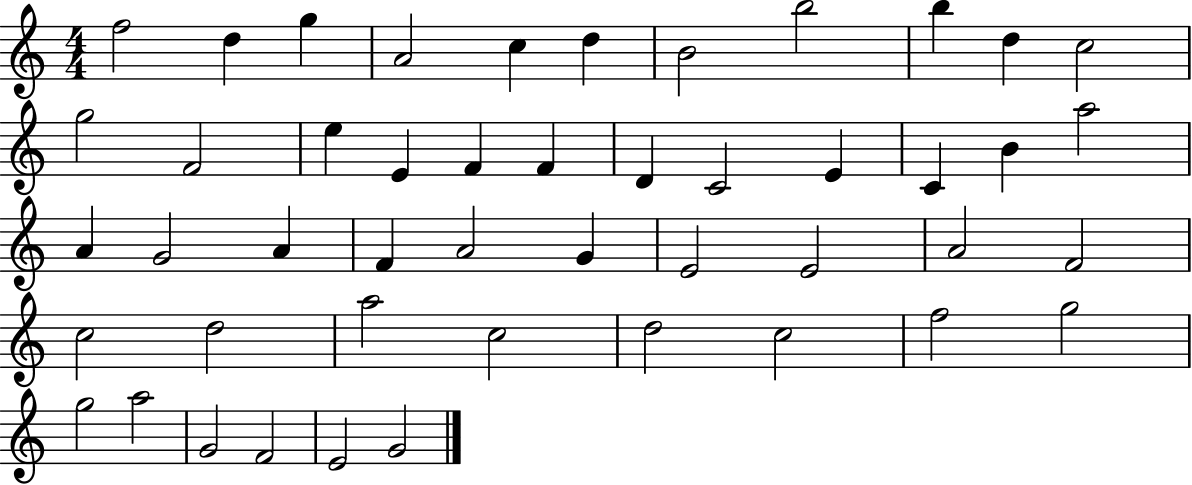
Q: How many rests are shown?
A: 0